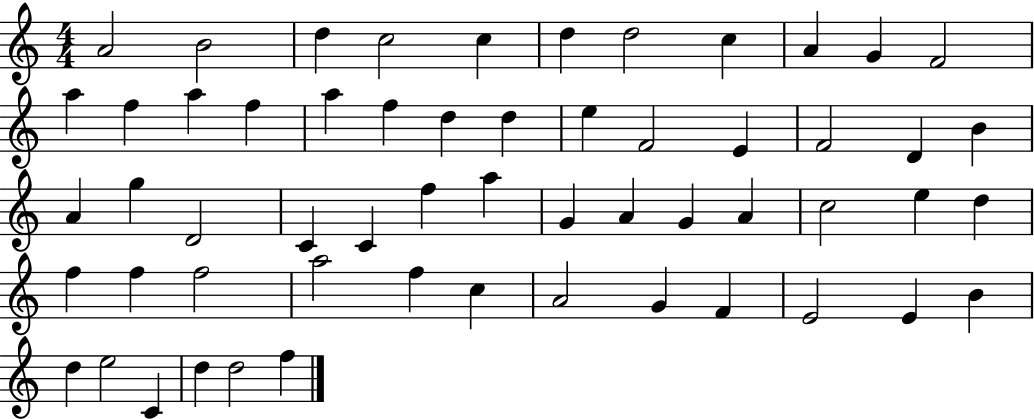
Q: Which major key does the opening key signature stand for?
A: C major